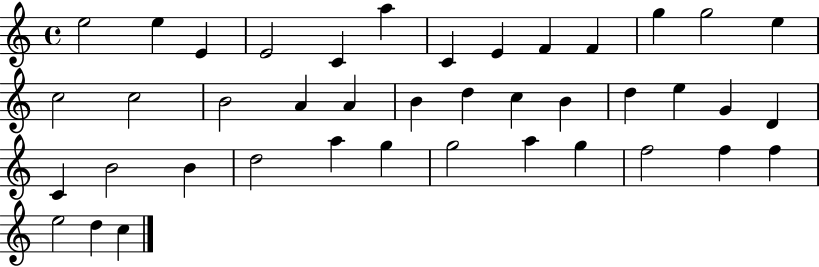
{
  \clef treble
  \time 4/4
  \defaultTimeSignature
  \key c \major
  e''2 e''4 e'4 | e'2 c'4 a''4 | c'4 e'4 f'4 f'4 | g''4 g''2 e''4 | \break c''2 c''2 | b'2 a'4 a'4 | b'4 d''4 c''4 b'4 | d''4 e''4 g'4 d'4 | \break c'4 b'2 b'4 | d''2 a''4 g''4 | g''2 a''4 g''4 | f''2 f''4 f''4 | \break e''2 d''4 c''4 | \bar "|."
}